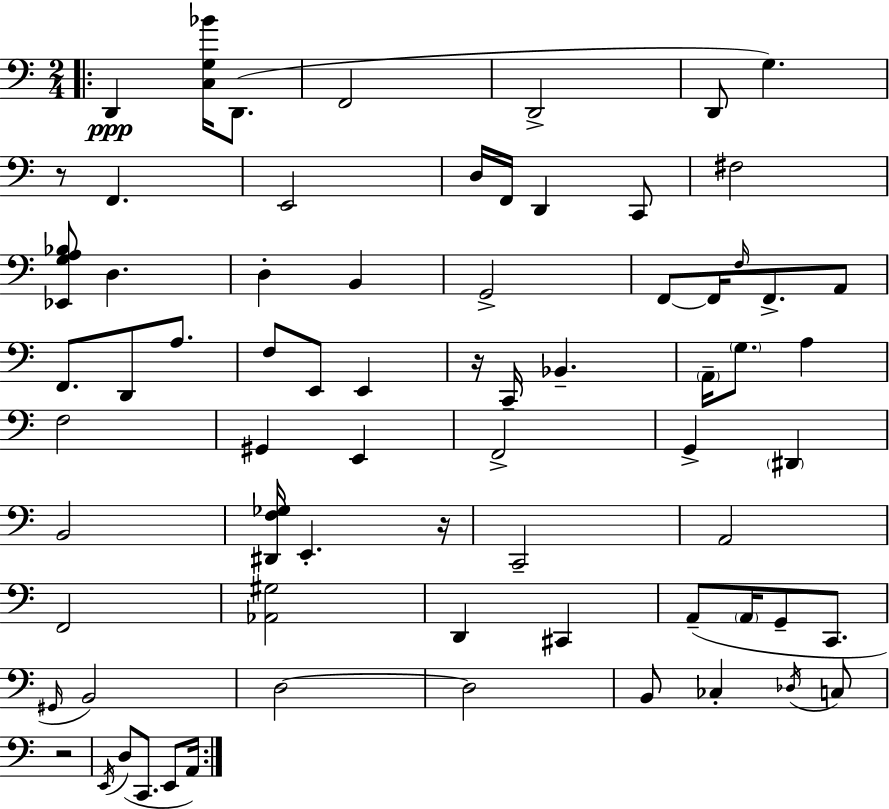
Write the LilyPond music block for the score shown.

{
  \clef bass
  \numericTimeSignature
  \time 2/4
  \key c \major
  \repeat volta 2 { \bar ".|:" d,4\ppp <c g bes'>16 d,8.( | f,2 | d,2-> | d,8 g4.) | \break r8 f,4. | e,2 | d16 f,16 d,4 c,8 | fis2 | \break <ees, g a bes>8 d4. | d4-. b,4 | g,2-> | f,8~ f,16 \grace { f16 } f,8.-> a,8 | \break f,8. d,8 a8. | f8 e,8 e,4 | r16 c,16-- bes,4.-- | \parenthesize a,16-- \parenthesize g8. a4 | \break f2 | gis,4 e,4 | f,2-> | g,4-> \parenthesize dis,4 | \break b,2 | <dis, f ges>16 e,4.-. r16 | c,2-- | a,2 | \break f,2 | <aes, gis>2 | d,4 cis,4 | a,8--( \parenthesize a,16 g,8-- c,8. | \break \grace { gis,16 } b,2) | d2~ | d2 | b,8 ces4-. \acciaccatura { des16 } c8 | \break r2 | \acciaccatura { e,16 } d8( c,8. e,8 a,16) | }
}